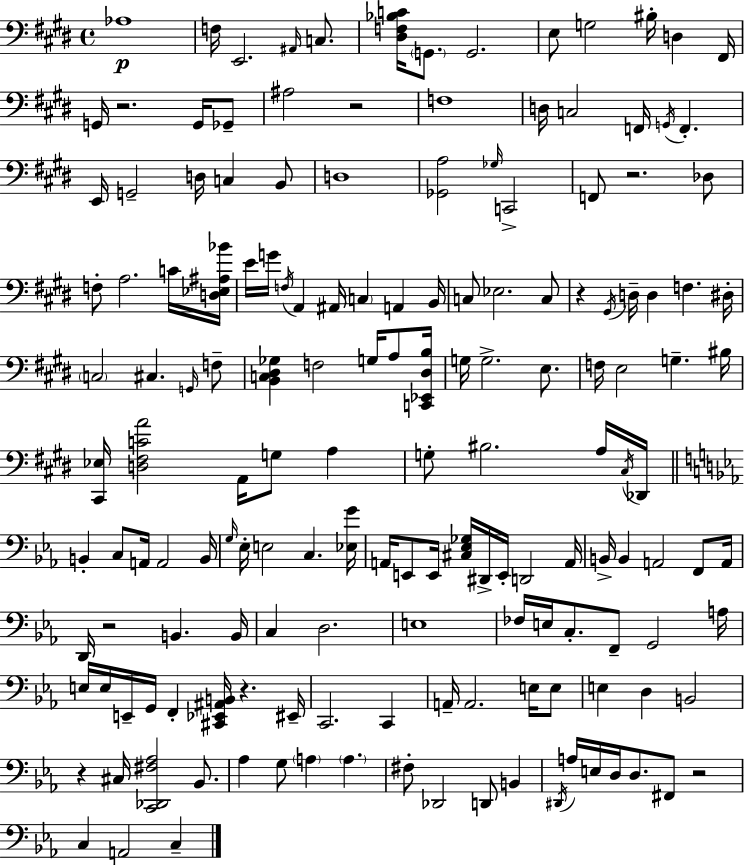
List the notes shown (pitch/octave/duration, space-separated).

Ab3/w F3/s E2/h. {A#2/s} C3/e. [D#3,F3,Bb3,C4]/s G2/e. G2/h. E3/e G3/h B#3/s D3/q F#2/s G2/s R/h. G2/s Gb2/e A#3/h R/h F3/w D3/s C3/h F2/s {G2/s} F2/q. E2/s G2/h D3/s C3/q B2/e D3/w [Gb2,A3]/h {Gb3/s} C2/h F2/e R/h. Db3/e F3/e A3/h. C4/s [D3,Eb3,A#3,Bb4]/s E4/s G4/s {F3/s} A2/q A#2/s C3/q A2/q B2/s C3/e Eb3/h. C3/e R/q {G#2/s} D3/s D3/q F3/q. D#3/s C3/h C#3/q. {G2/s} F3/e [B2,C3,D#3,Gb3]/q F3/h G3/s A3/e [C2,Eb2,D#3,B3]/s G3/s G3/h. E3/e. F3/s E3/h G3/q. B#3/s [C#2,Eb3]/s [D3,F#3,C4,A4]/h A2/s G3/e A3/q G3/e B#3/h. A3/s {C#3/s} Db2/s B2/q C3/e A2/s A2/h B2/s {G3/s} Eb3/s E3/h C3/q. [Eb3,G4]/s A2/s E2/e E2/s [C#3,Eb3,Gb3]/s D#2/s E2/s D2/h A2/s B2/s B2/q A2/h F2/e A2/s D2/s R/h B2/q. B2/s C3/q D3/h. E3/w Fb3/s E3/s C3/e. F2/e G2/h A3/s E3/s E3/s E2/s G2/s F2/q [C#2,Eb2,A#2,B2]/s R/q. E#2/s C2/h. C2/q A2/s A2/h. E3/s E3/e E3/q D3/q B2/h R/q C#3/s [C2,Db2,F#3,Ab3]/h Bb2/e. Ab3/q G3/e A3/q A3/q. F#3/e Db2/h D2/e B2/q {D#2/s} A3/s E3/s D3/s D3/e. F#2/e R/h C3/q A2/h C3/q